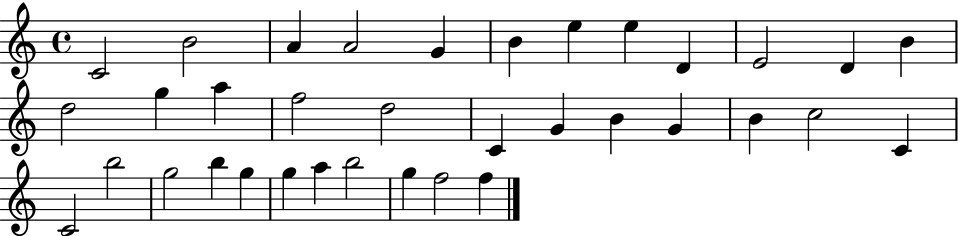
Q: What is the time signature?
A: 4/4